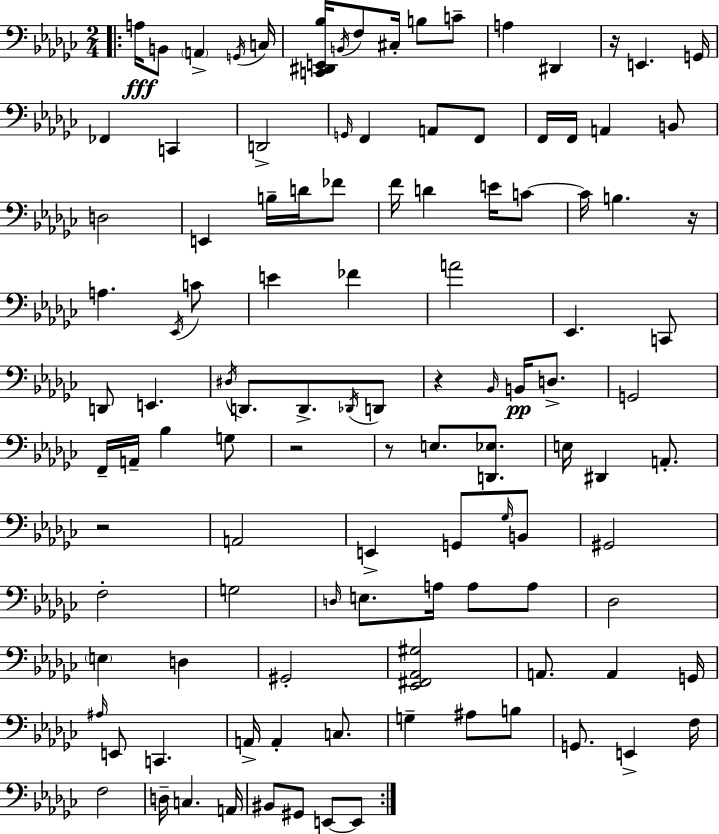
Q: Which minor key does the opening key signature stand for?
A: Eb minor